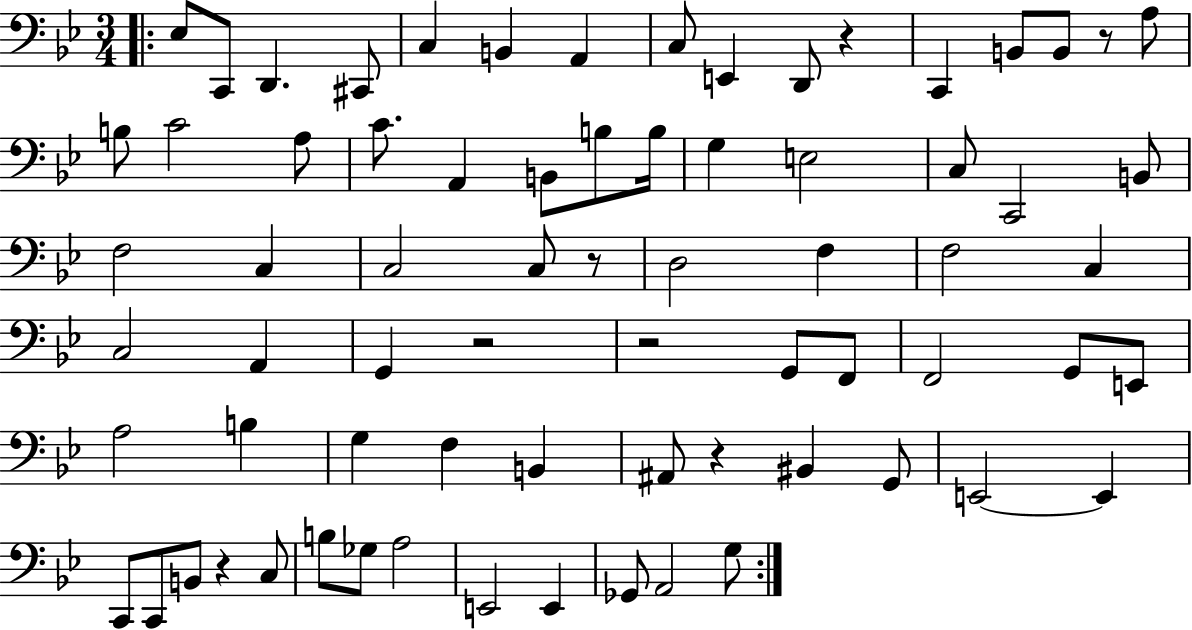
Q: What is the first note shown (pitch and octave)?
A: Eb3